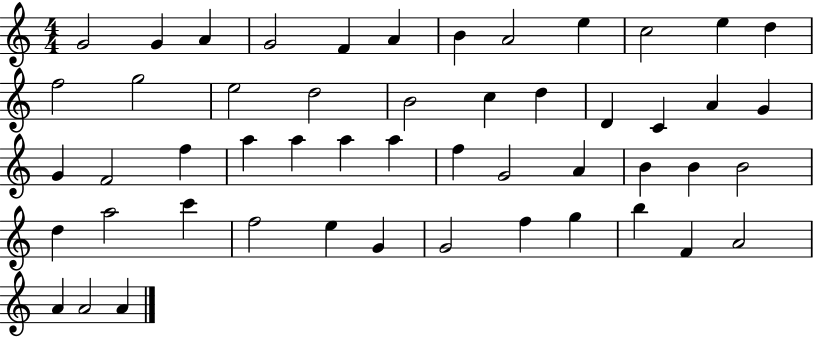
G4/h G4/q A4/q G4/h F4/q A4/q B4/q A4/h E5/q C5/h E5/q D5/q F5/h G5/h E5/h D5/h B4/h C5/q D5/q D4/q C4/q A4/q G4/q G4/q F4/h F5/q A5/q A5/q A5/q A5/q F5/q G4/h A4/q B4/q B4/q B4/h D5/q A5/h C6/q F5/h E5/q G4/q G4/h F5/q G5/q B5/q F4/q A4/h A4/q A4/h A4/q